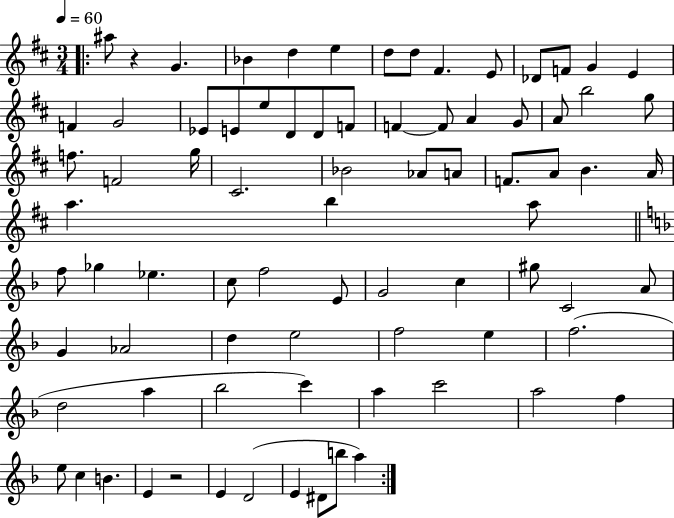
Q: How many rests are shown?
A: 2